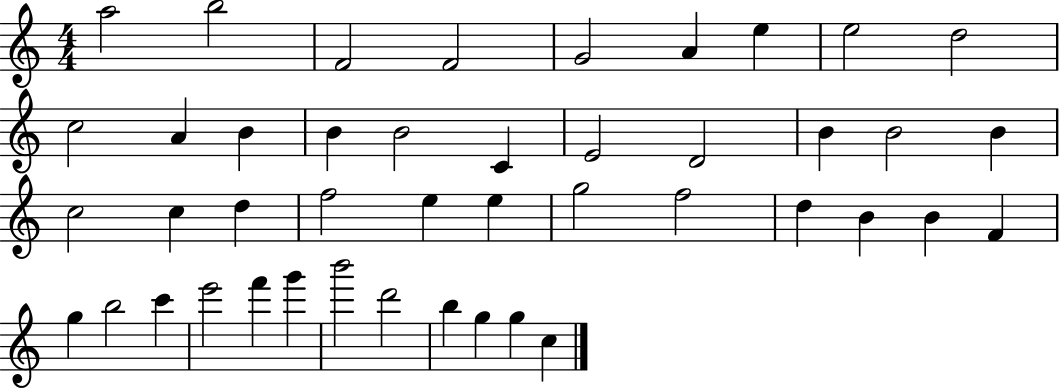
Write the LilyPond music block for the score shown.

{
  \clef treble
  \numericTimeSignature
  \time 4/4
  \key c \major
  a''2 b''2 | f'2 f'2 | g'2 a'4 e''4 | e''2 d''2 | \break c''2 a'4 b'4 | b'4 b'2 c'4 | e'2 d'2 | b'4 b'2 b'4 | \break c''2 c''4 d''4 | f''2 e''4 e''4 | g''2 f''2 | d''4 b'4 b'4 f'4 | \break g''4 b''2 c'''4 | e'''2 f'''4 g'''4 | b'''2 d'''2 | b''4 g''4 g''4 c''4 | \break \bar "|."
}